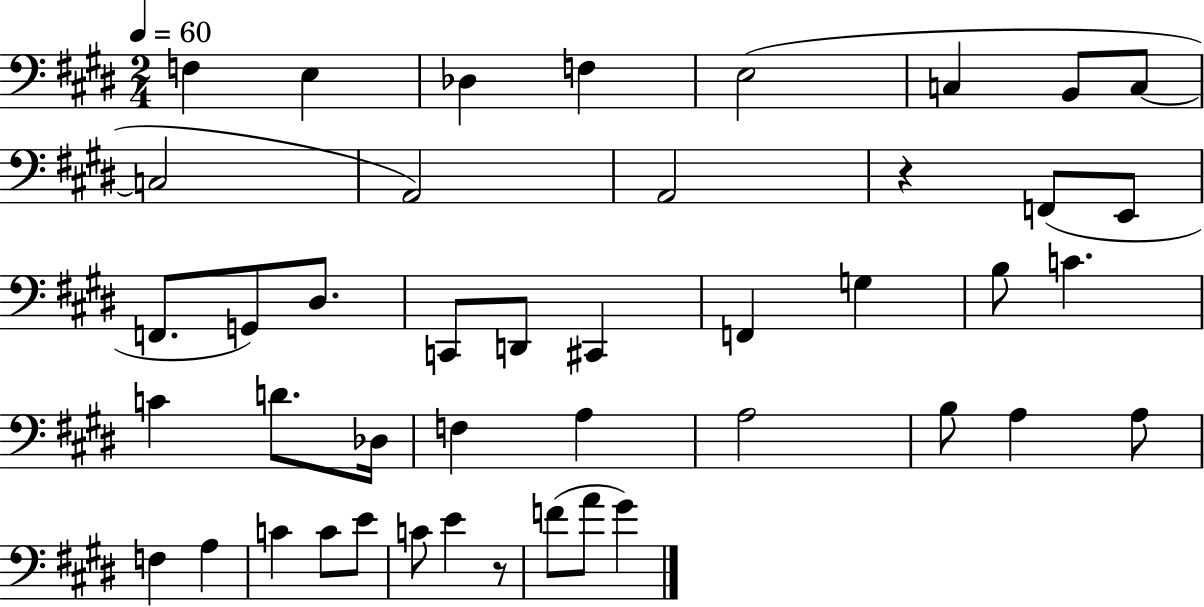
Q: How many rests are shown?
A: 2